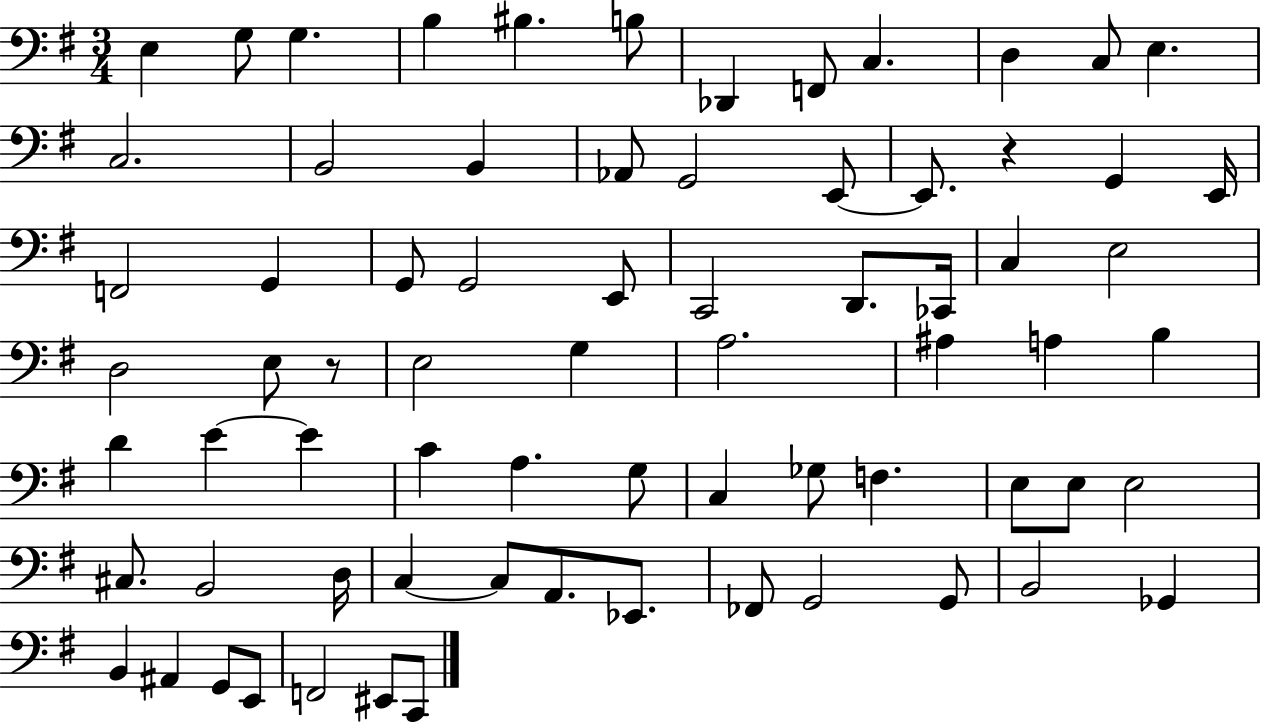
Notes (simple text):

E3/q G3/e G3/q. B3/q B#3/q. B3/e Db2/q F2/e C3/q. D3/q C3/e E3/q. C3/h. B2/h B2/q Ab2/e G2/h E2/e E2/e. R/q G2/q E2/s F2/h G2/q G2/e G2/h E2/e C2/h D2/e. Cb2/s C3/q E3/h D3/h E3/e R/e E3/h G3/q A3/h. A#3/q A3/q B3/q D4/q E4/q E4/q C4/q A3/q. G3/e C3/q Gb3/e F3/q. E3/e E3/e E3/h C#3/e. B2/h D3/s C3/q C3/e A2/e. Eb2/e. Fb2/e G2/h G2/e B2/h Gb2/q B2/q A#2/q G2/e E2/e F2/h E#2/e C2/e